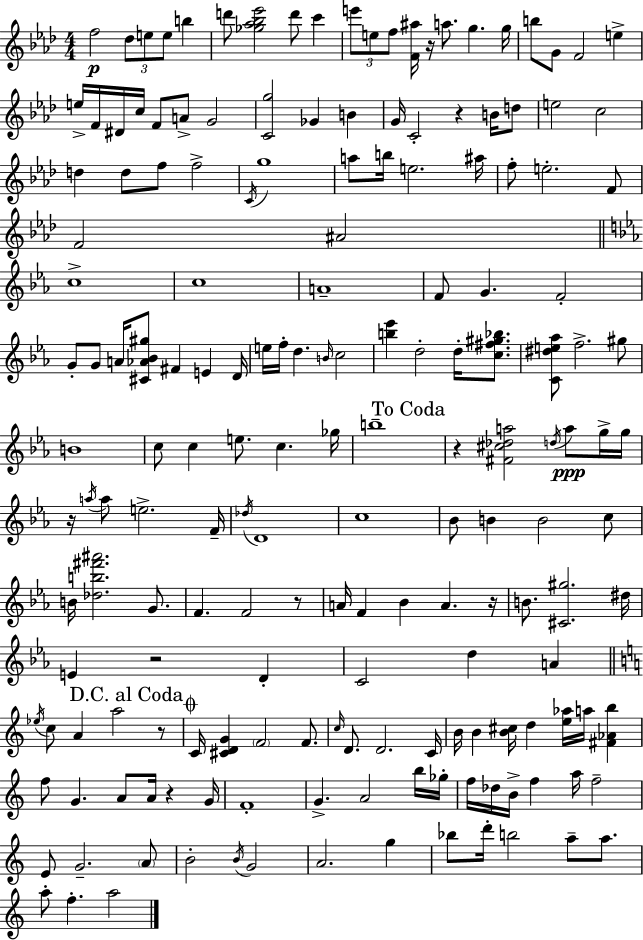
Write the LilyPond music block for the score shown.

{
  \clef treble
  \numericTimeSignature
  \time 4/4
  \key aes \major
  f''2\p \tuplet 3/2 { des''8 e''8 e''8 } b''4 | d'''8 <ges'' aes'' bes'' ees'''>2 d'''8 c'''4 | \tuplet 3/2 { e'''8 e''8 f''8 } <f' ais''>16 r16 a''8. g''4. g''16 | b''8 g'8 f'2 e''4-> | \break e''16-> f'16 dis'16 c''16 f'8 a'8-> g'2 | <c' g''>2 ges'4 b'4 | g'16 c'2-. r4 b'16 d''8 | e''2 c''2 | \break d''4 d''8 f''8 f''2-> | \acciaccatura { c'16 } g''1 | a''8 b''16 e''2. ais''16 | f''8-. e''2.-. f'8 | \break f'2 ais'2 | \bar "||" \break \key ees \major c''1-> | c''1 | a'1-- | f'8 g'4. f'2-. | \break g'8-. g'8 a'16 <cis' aes' bes' gis''>8 fis'4 e'4 d'16 | e''16 f''16-. d''4. \grace { b'16 } c''2 | <b'' ees'''>4 d''2-. d''16-. <c'' fis'' gis'' bes''>8. | <c' dis'' e'' aes''>8 f''2.-> gis''8 | \break b'1 | c''8 c''4 e''8. c''4. ges''16 | b''1-- | \once \override Score.RehearsalMark.break-visibility = #begin-of-line-invisible \once \override Score.RehearsalMark.self-alignment-X = #RIGHT \mark "To Coda" r4 <fis' cis'' des'' a''>2 \acciaccatura { d''16 } a''8\ppp g''16-> g''16 | \break r16 \acciaccatura { a''16 } a''8 e''2.-> f'16-- | \acciaccatura { des''16 } d'1 | c''1 | bes'8 b'4 b'2 c''8 | \break b'16 <des'' b'' fis''' ais'''>2. g'8. | f'4. f'2 r8 | a'16 f'4 bes'4 a'4. r16 | b'8. <cis' gis''>2. dis''16 | \break e'4 r2 d'4-. | c'2 d''4 a'4 | \bar "||" \break \key c \major \acciaccatura { ees''16 } c''8 a'4 a''2 r8 | \once \override Score.RehearsalMark.break-visibility = #begin-of-line-invisible \once \override Score.RehearsalMark.self-alignment-X = #RIGHT \mark "D.C. al Coda" <>^\markup { \musicglyph "scripts.coda" } c'16 <cis' d' g'>4 \parenthesize f'2 f'8. | \grace { c''16 } d'8. d'2. c'16 | b'16 b'4 <b' cis''>16 d''4 <e'' aes''>16 a''16 <fis' aes' b''>4 | \break f''8 g'4. a'8 a'16 r4 g'16 | f'1-. | g'4.-> a'2 b''16 ges''16-. | f''16 des''16 b'16-> f''4 a''16 f''2-- | \break e'8 g'2.-- \parenthesize a'8 | b'2-. \acciaccatura { b'16 } g'2 | a'2. g''4 | bes''8 d'''16-. b''2 a''8-- a''8. | \break a''8-. f''4.-. a''2 | \bar "|."
}